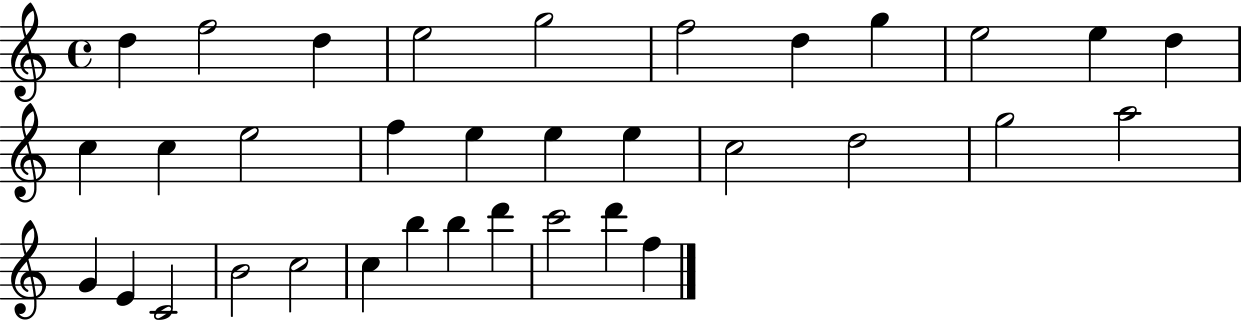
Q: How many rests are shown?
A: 0